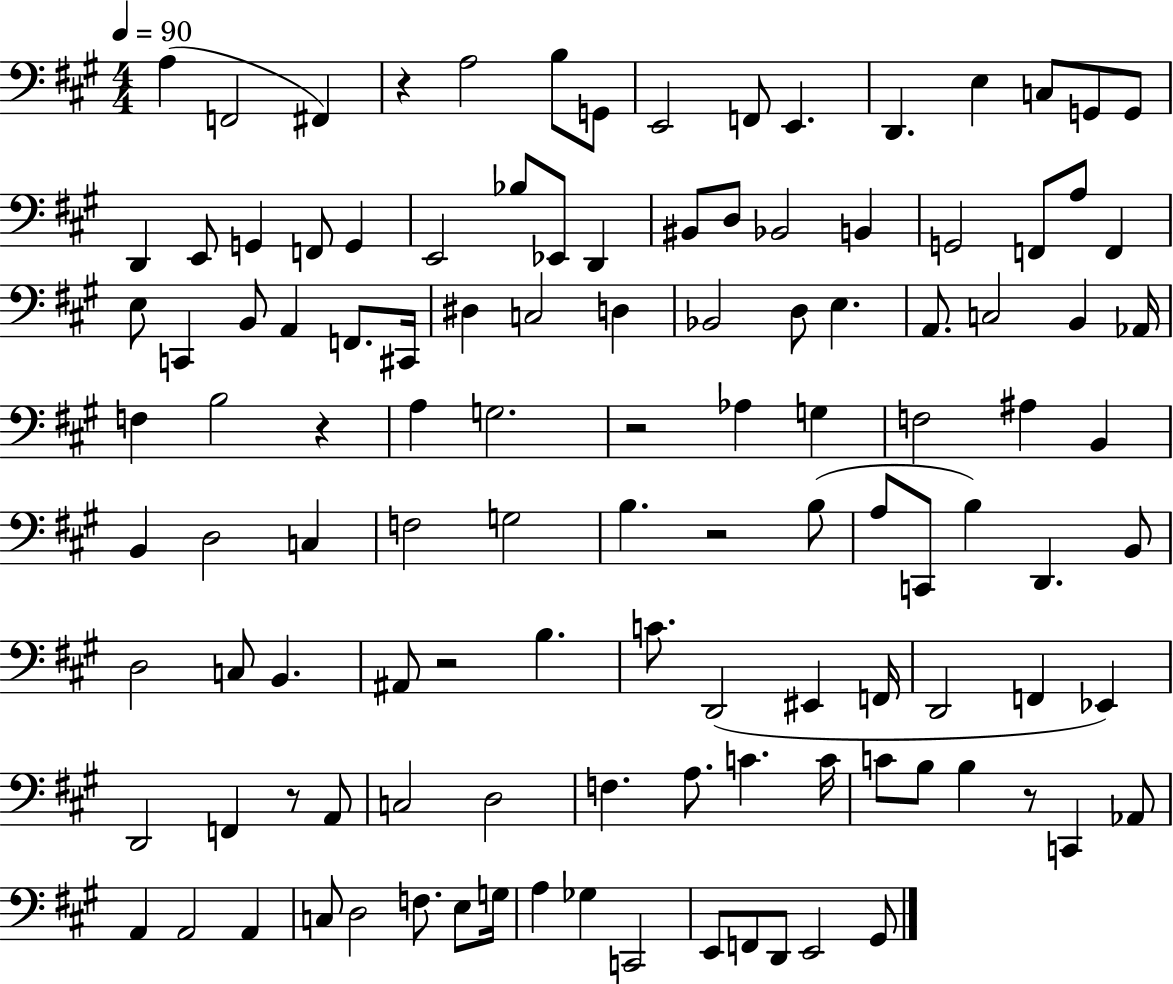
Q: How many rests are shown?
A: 7